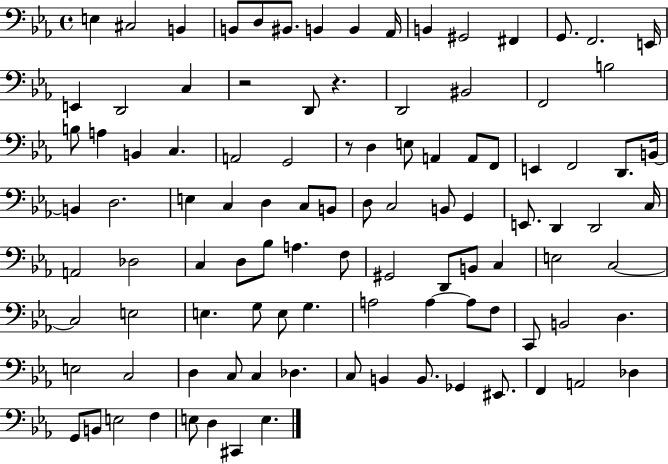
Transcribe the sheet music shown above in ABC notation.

X:1
T:
M:C
L:1/8
K:Eb clef=bass
=E,2 ^C,4 =B,,2 | =B,, D, ^B,,3/2 =B,,2 =B,,2 A,,/2 | =B,,2 ^G,,4 ^F,,2 | G,,3/2 F,,6 =E,,/2 |
=E,,2 D,,4 C,2 | z4 D,, z3 | D,,4 ^B,,4 | F,,4 =B,4 |
=B, =A,2 =B,,2 C,3 | =A,,4 G,,4 | z D,2 =E, =A,,2 =A,, F,, | =E,,2 F,,4 D,,3/2 =B,,/2- |
=B,,2 D,6 | =E,2 C,2 D,2 C, =B,, | D, C,4 =B,, G,,2 | =E,,3/2 D,,2 D,,4 C,/2 |
=A,,4 _D,4 | C,2 D, B, =A,3 F, | ^G,,4 D,, =B,, C,2 | =E,4 C,4- |
C,4 =E,4 | =E,3 G, =E, G,3 | =A,4 =A,2- =A, F, | C,, =B,,4 D,3 |
=E,4 C,4 | D,2 C, C,2 _D,3 | C, =B,,2 =B,,3/2 _G,,2 ^E,,3/2 | F,,2 =A,,4 _D,2 |
G,, =B,, =E,4 F,2 | =E, D,2 ^C,,2 =E,3 |]